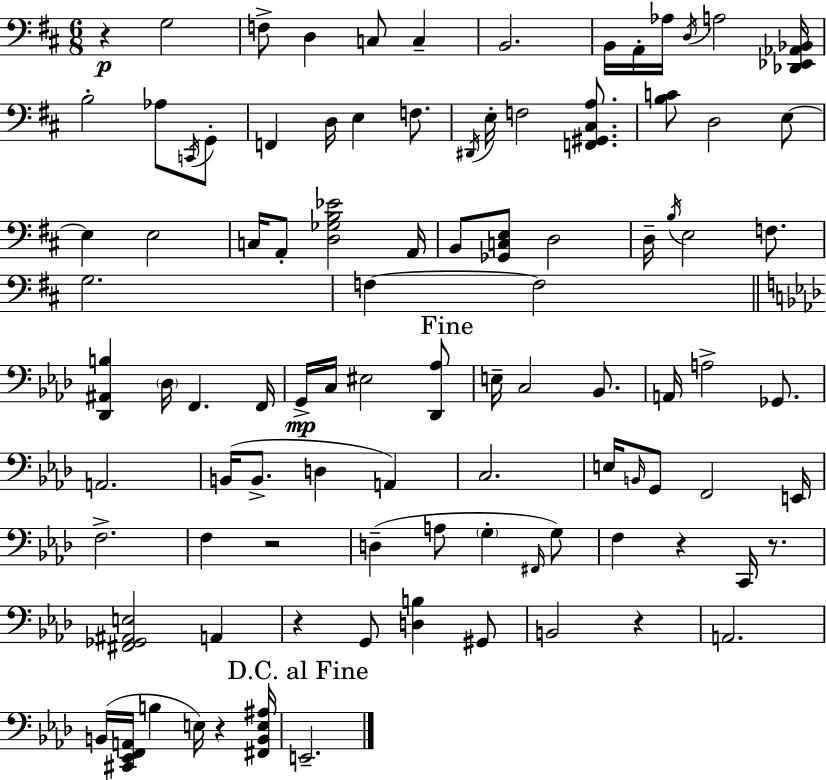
X:1
T:
M:6/8
L:1/8
K:D clef=bass
!p!z2 G,4 | !accent!=F, D,2 =C, !tenuto!=C,2 | B,,6 | B,,/2 .A,,/2 _A,/2 {/D,/2} =A,4 [_D,,_E,,_A,,_B,,]/2 |
.B,4 _A, {/=C,,/2} .G,, | =F,,2 D,/2 E,2 =F,3/2 | {/^D,,/2} .E,/2 =F,4 [=F,,^G,,C,A,]3/2 | [B,=C] D,4 E,- |
E,2 E,4 | =C,/2 .A,, [D,_G,B,_E]4 A,,/2 | B,, [_G,,=C,E,] D,4 | !tenuto!D,/2 {/B,/2} E,4 =F,3/2 |
G,6 | =F,2- =F,4 ||
K:Ab clef=bass
[D,,^A,,=B,]2 D,/2 F,,3 F,,/2 | !mp!!accent!G,,/2 C,/2 ^E,4 [D,,A,] "^Fine"| !tenuto!=E,/2 C,4 B,,3/2 | =A,,/2 !accent!=A,4 _G,,3/2 |
=A,,6 | (=B,,/2 !accent!=B,,3/2 =D,2 =A,,2) | C,6 | =E,/2 {=B,,/2} G,, F,,4 =E,,/2 |
!accent!F,6 | F,2 z4 | (!tenuto!=D,2 =A, .G,2 {^F,,/2} G,) | F,2 z2 C,,/2 z3/2 |
[^F,,_G,,^A,,=E,]4 =A,,2 | z2 G,, [=D,=B,]2 ^G,, | =B,,4 z2 | =A,,6 |
(=B,,/2 [^C,,E,,F,,=A,,]/2 =B,2 =E,/2) z2 [^F,,=B,,=E,^A,]/2 | !tenuto!=E,,6 "^D.C. al Fine"|]